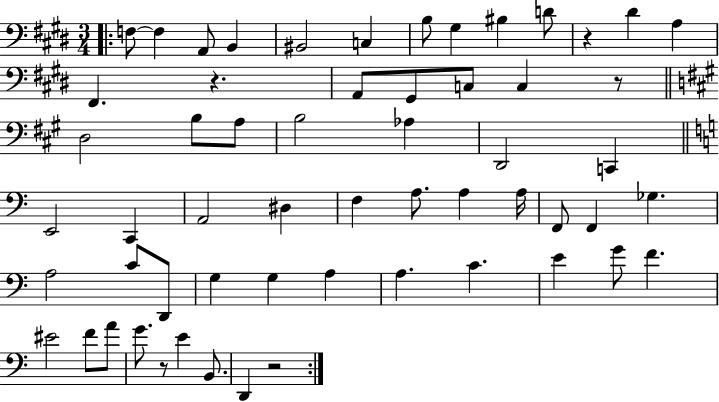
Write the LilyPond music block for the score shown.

{
  \clef bass
  \numericTimeSignature
  \time 3/4
  \key e \major
  \repeat volta 2 { \bar ".|:" f8~ f4 a,8 b,4 | bis,2 c4 | b8 gis4 bis4 d'8 | r4 dis'4 a4 | \break fis,4. r4. | a,8 gis,8 c8 c4 r8 | \bar "||" \break \key a \major d2 b8 a8 | b2 aes4 | d,2 c,4 | \bar "||" \break \key a \minor e,2 c,4 | a,2 dis4 | f4 a8. a4 a16 | f,8 f,4 ges4. | \break a2 c'8 d,8 | g4 g4 a4 | a4. c'4. | e'4 g'8 f'4. | \break eis'2 f'8 a'8 | g'8. r8 e'4 b,8. | d,4 r2 | }
}